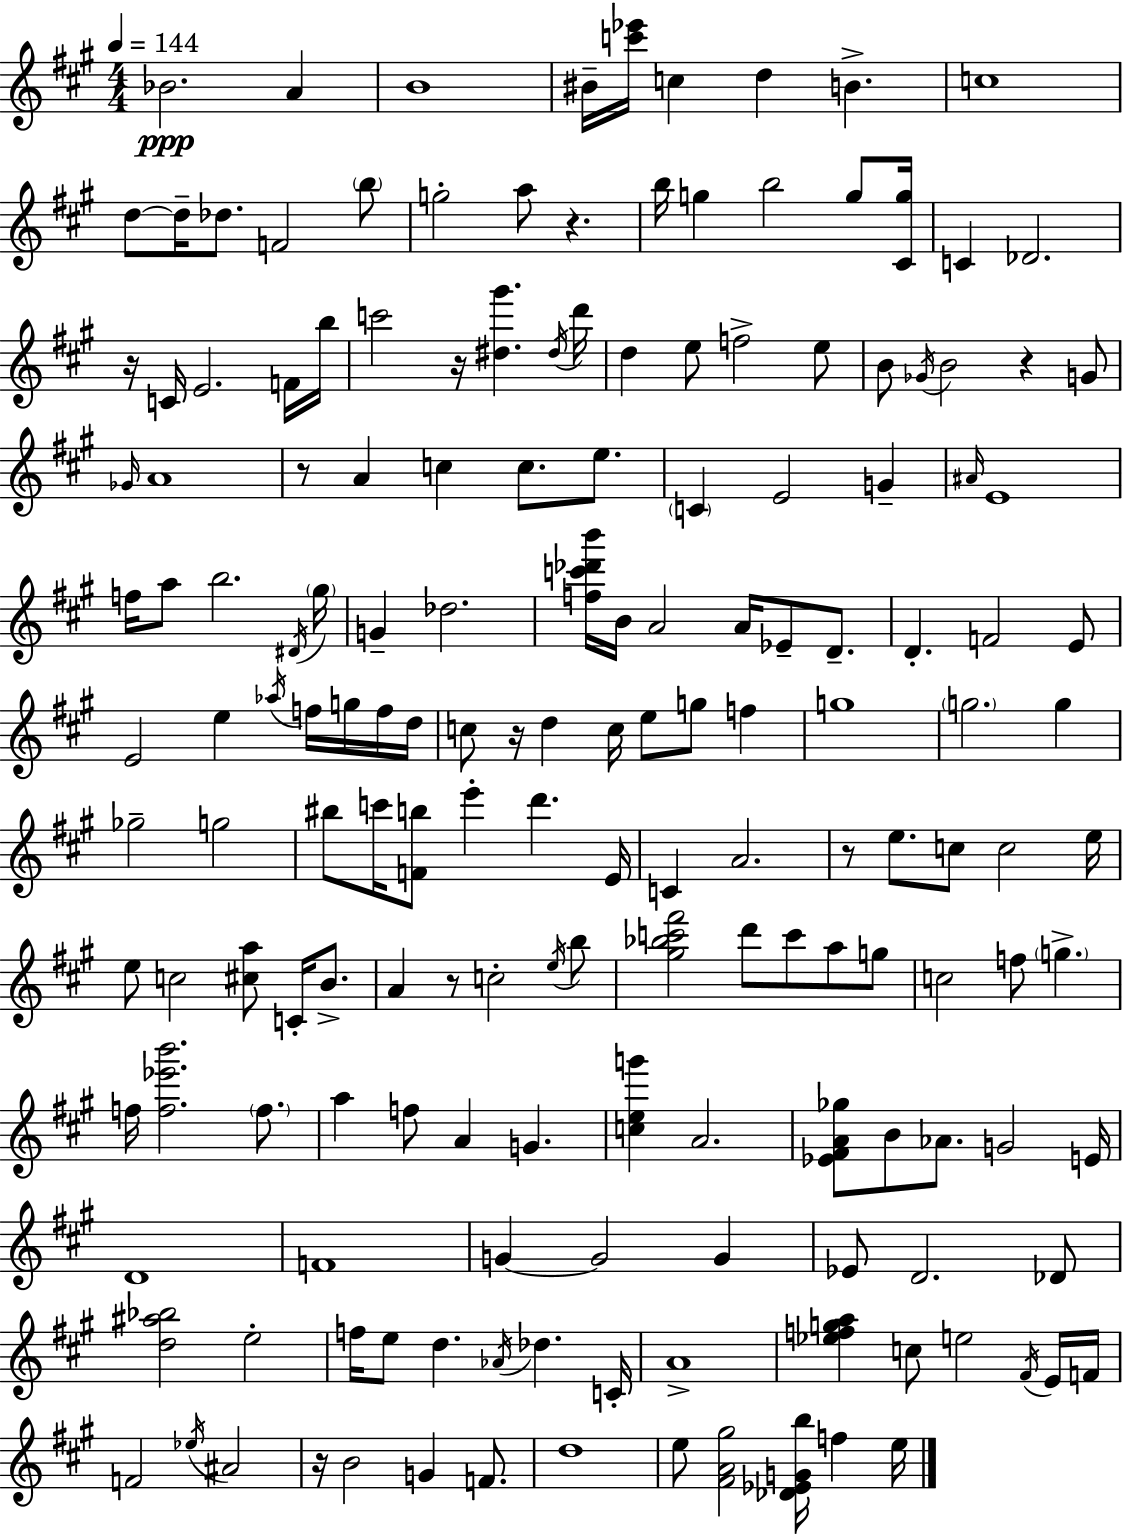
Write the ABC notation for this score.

X:1
T:
M:4/4
L:1/8
Q:1/4=144
K:A
!ppp!_B6 A2 | B8 | !tenuto!^B/2 [=c'_e']/2 =c2 d2 !accent!=B3 | =c8 |
d- !tenuto!d/2 _d3/2 =F4 b | .=g4 a z3 | b/2 =g2 b4 =g [C=g]/2 | =C2 _D6 |
z/2 =C/2 E6 =F/2 b/2 | =c'4 z/2 [^dg']3 {/^d/2} =d'/2 | d2 e !accent!=f4 e | B {/_G/2} B4 z2 =G |
{_G/2} A8 | z A2 =c2 =c3/2 e3/2 | =C2 E4 !tenuto!=G2 | {^A/2} E8 |
=f/2 a b6 {/^D/2} g/2 | !tenuto!=G2 _d6 | [=f=c'_d'b']/2 B/2 A4 A/2 !tenuto!_E !tenuto!=D3/2 | .D3 =F4 E |
E4 e2 {/_a/2} =f/2 =g/2 =f/2 d/2 | =c z/2 d2 =c/2 e =g =f2 | =g8 | =g6 =g2 |
!tenuto!_g4 =g4 | ^b =c'/2 [=F=b] .e'2 d'3 E/2 | =C2 A6 | z e3/2 =c =c4 e/2 |
e =c4 [^ca] .=C/2 !accent!B3/2 | A2 z .=c4 {/e/2} b | [g_b=c'f']4 d' =c' a =g | =c4 =f !accent!=g3 |
=f/2 [=f_e'b']6 =f3/2 | a2 =f A2 =G3 | [=ce=g']2 A6 | [_EFA_g] B _A3/2 =G4 =E/2 |
D8 | =F8 | =G2- =G4 =G2 | _E D6 _D |
[d^a_b]4 .e4 | =f/2 e d3 {/_A/2} _d3 .=C/2 | !accent!A8 | [_e=f=ga]2 =c =e4 {/^F/2} =E/2 =F/2 |
=F4 {/_e/2} ^A4 | z/2 B4 =G2 =F3/2 | d8 | e [FAg]4 [_D_E=Gb]/2 =f2 =e/2 |]